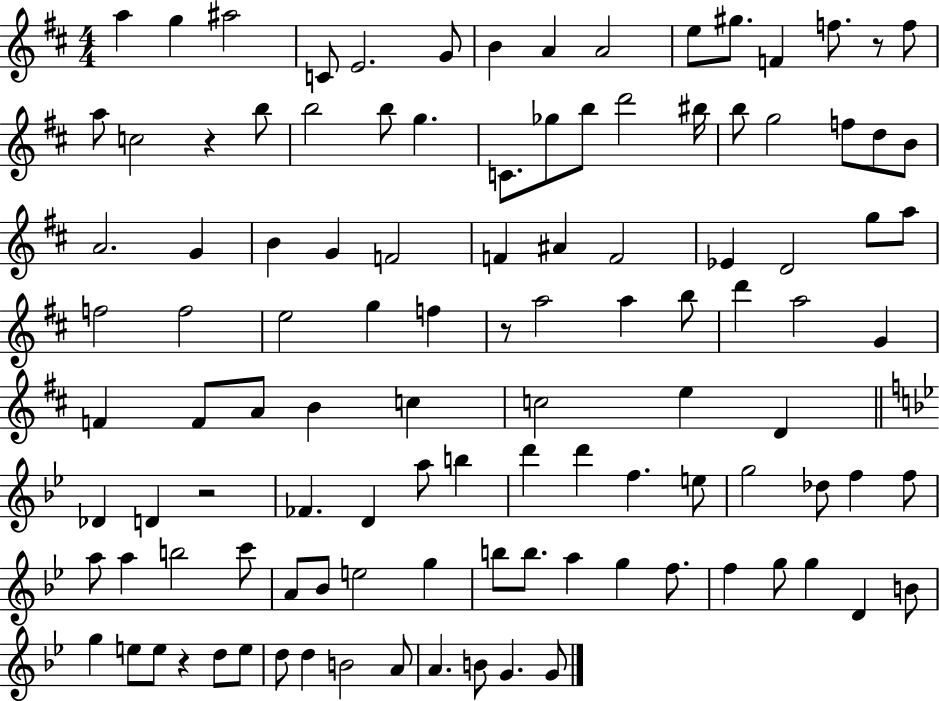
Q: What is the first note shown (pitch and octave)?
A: A5